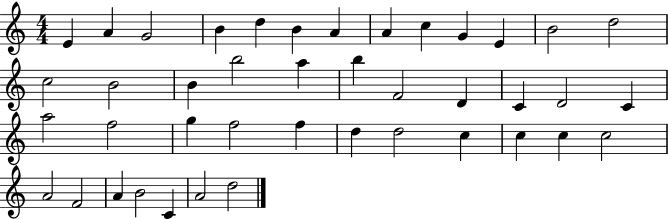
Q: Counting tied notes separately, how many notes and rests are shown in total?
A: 42